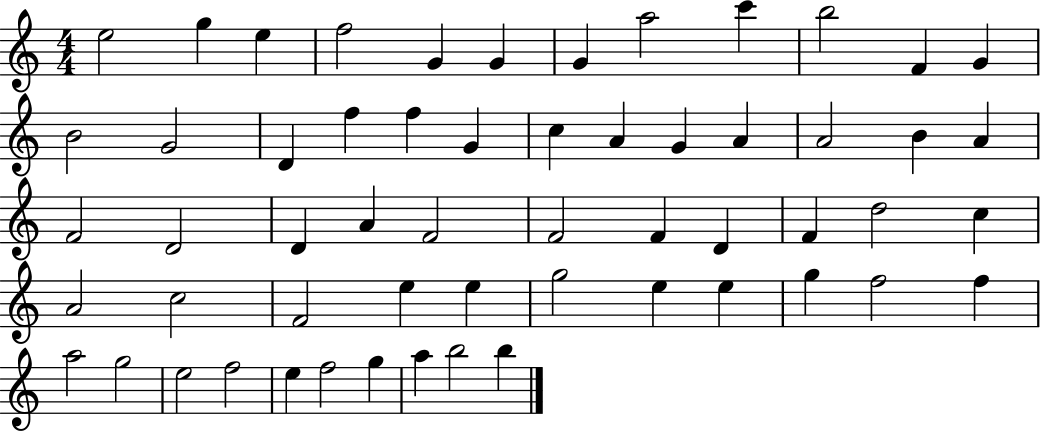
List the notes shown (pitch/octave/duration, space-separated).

E5/h G5/q E5/q F5/h G4/q G4/q G4/q A5/h C6/q B5/h F4/q G4/q B4/h G4/h D4/q F5/q F5/q G4/q C5/q A4/q G4/q A4/q A4/h B4/q A4/q F4/h D4/h D4/q A4/q F4/h F4/h F4/q D4/q F4/q D5/h C5/q A4/h C5/h F4/h E5/q E5/q G5/h E5/q E5/q G5/q F5/h F5/q A5/h G5/h E5/h F5/h E5/q F5/h G5/q A5/q B5/h B5/q